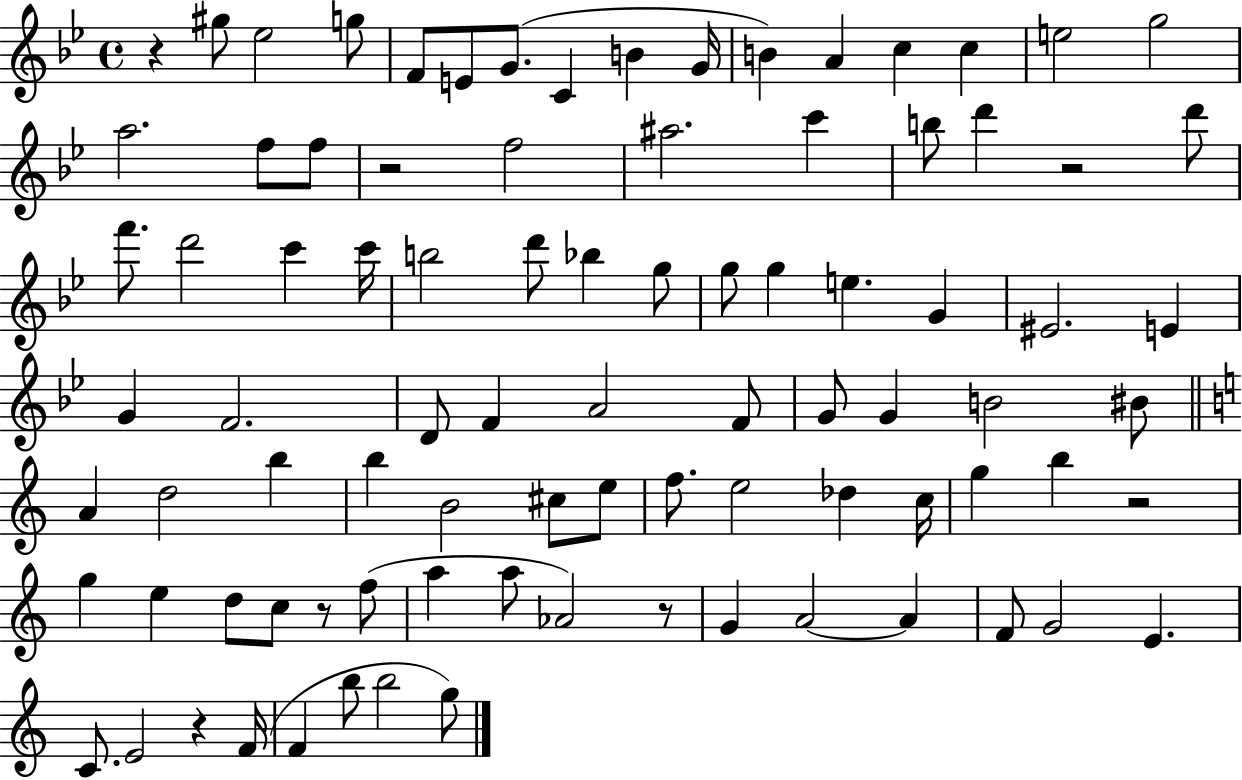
X:1
T:
M:C
L:1/8
K:Bb
z2 ^g e4 =g | F =E (G3/2 C2 =B2 G/2 | =B2) A2 c2 c2 | =e4 g4 |
a6 f f | z4 f4 | ^a6 c'2 | =b d'2 z4 d' |
f'3/2 d'4 c'2 c'/2 | =b4 d' _b2 g | g g2 =e3 G2 | ^E6 =E2 |
G2 F6 | D F2 A4 F | G G2 =B4 ^B ||
K:C
A2 d4 b2 | b2 B4 ^c e | f3/2 e4 _d2 c/2 | g2 b2 z4 |
g2 e2 d c z (f | a2 a _A4) z | G2 A4- A2 | F G4 E3 |
C3/2 E4 z2 (F/2 | F2 b b4 g) |]